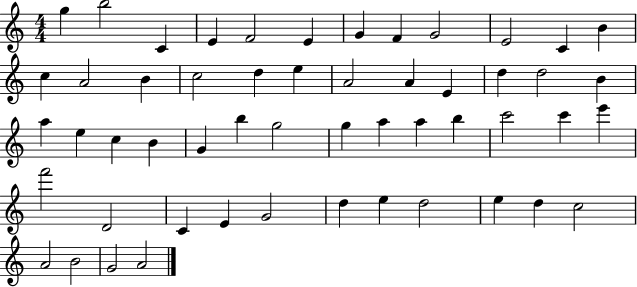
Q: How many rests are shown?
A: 0